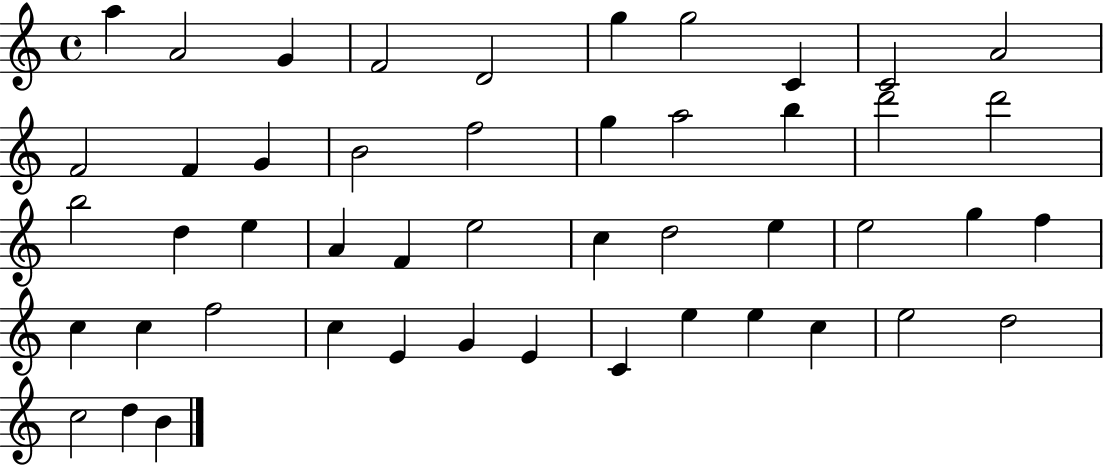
A5/q A4/h G4/q F4/h D4/h G5/q G5/h C4/q C4/h A4/h F4/h F4/q G4/q B4/h F5/h G5/q A5/h B5/q D6/h D6/h B5/h D5/q E5/q A4/q F4/q E5/h C5/q D5/h E5/q E5/h G5/q F5/q C5/q C5/q F5/h C5/q E4/q G4/q E4/q C4/q E5/q E5/q C5/q E5/h D5/h C5/h D5/q B4/q